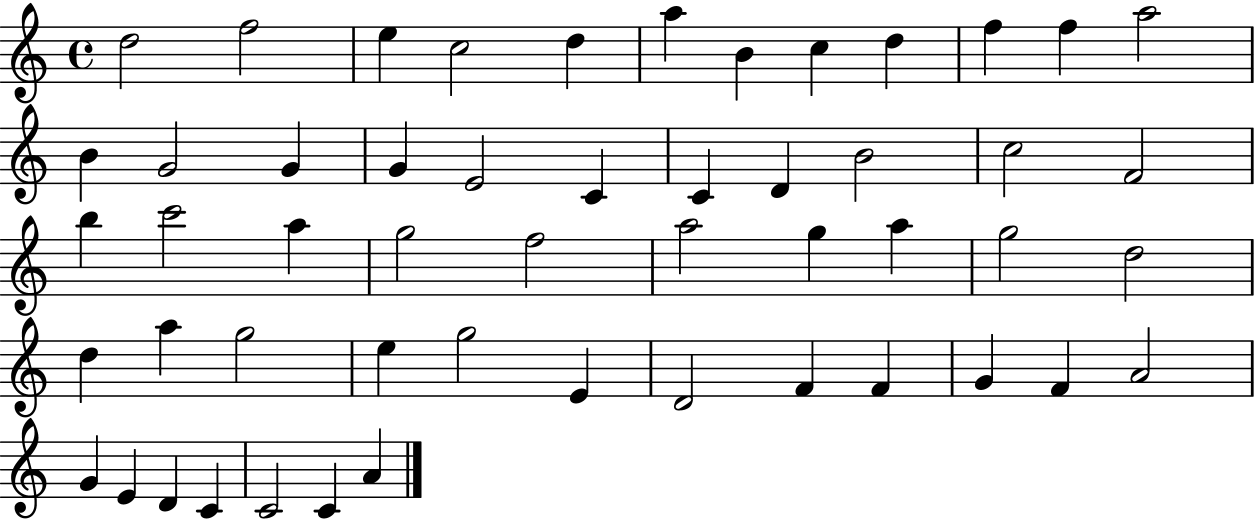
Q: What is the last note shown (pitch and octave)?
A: A4